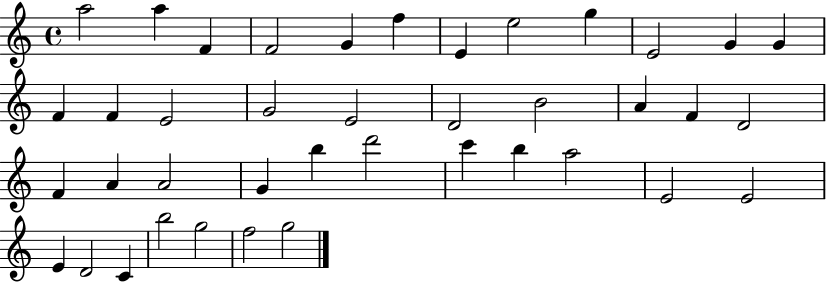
{
  \clef treble
  \time 4/4
  \defaultTimeSignature
  \key c \major
  a''2 a''4 f'4 | f'2 g'4 f''4 | e'4 e''2 g''4 | e'2 g'4 g'4 | \break f'4 f'4 e'2 | g'2 e'2 | d'2 b'2 | a'4 f'4 d'2 | \break f'4 a'4 a'2 | g'4 b''4 d'''2 | c'''4 b''4 a''2 | e'2 e'2 | \break e'4 d'2 c'4 | b''2 g''2 | f''2 g''2 | \bar "|."
}